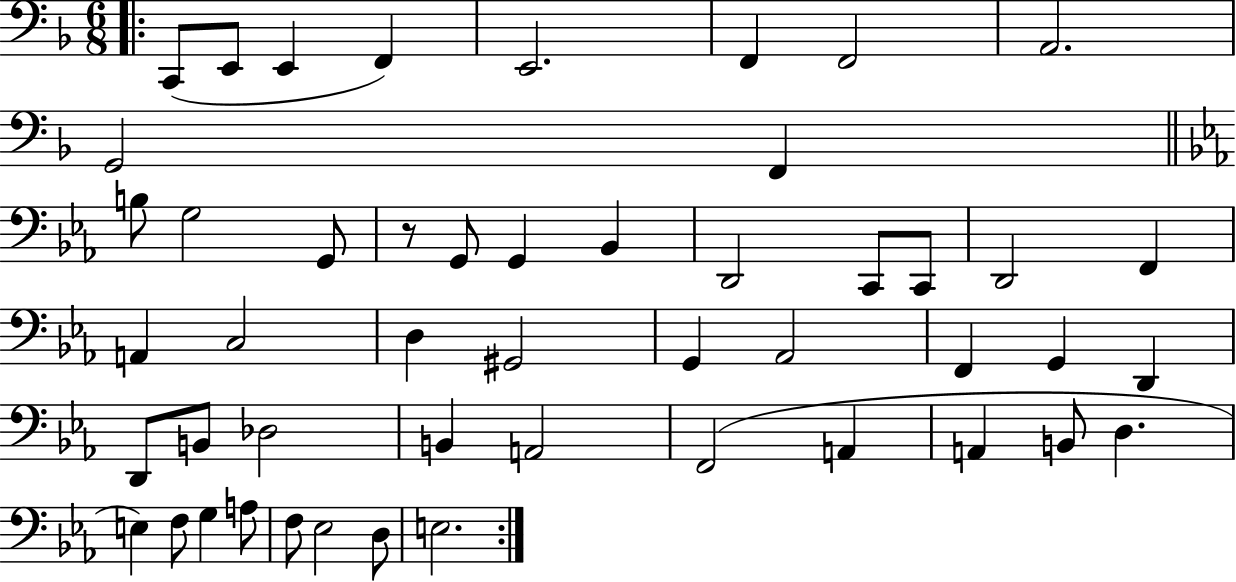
C2/e E2/e E2/q F2/q E2/h. F2/q F2/h A2/h. G2/h F2/q B3/e G3/h G2/e R/e G2/e G2/q Bb2/q D2/h C2/e C2/e D2/h F2/q A2/q C3/h D3/q G#2/h G2/q Ab2/h F2/q G2/q D2/q D2/e B2/e Db3/h B2/q A2/h F2/h A2/q A2/q B2/e D3/q. E3/q F3/e G3/q A3/e F3/e Eb3/h D3/e E3/h.